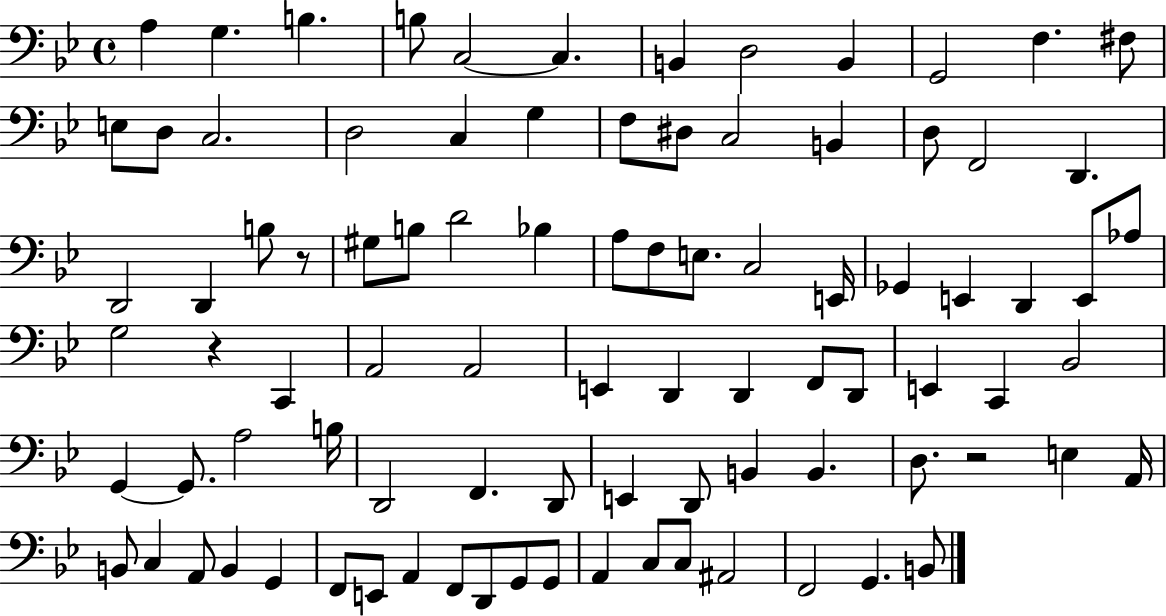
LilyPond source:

{
  \clef bass
  \time 4/4
  \defaultTimeSignature
  \key bes \major
  a4 g4. b4. | b8 c2~ c4. | b,4 d2 b,4 | g,2 f4. fis8 | \break e8 d8 c2. | d2 c4 g4 | f8 dis8 c2 b,4 | d8 f,2 d,4. | \break d,2 d,4 b8 r8 | gis8 b8 d'2 bes4 | a8 f8 e8. c2 e,16 | ges,4 e,4 d,4 e,8 aes8 | \break g2 r4 c,4 | a,2 a,2 | e,4 d,4 d,4 f,8 d,8 | e,4 c,4 bes,2 | \break g,4~ g,8. a2 b16 | d,2 f,4. d,8 | e,4 d,8 b,4 b,4. | d8. r2 e4 a,16 | \break b,8 c4 a,8 b,4 g,4 | f,8 e,8 a,4 f,8 d,8 g,8 g,8 | a,4 c8 c8 ais,2 | f,2 g,4. b,8 | \break \bar "|."
}